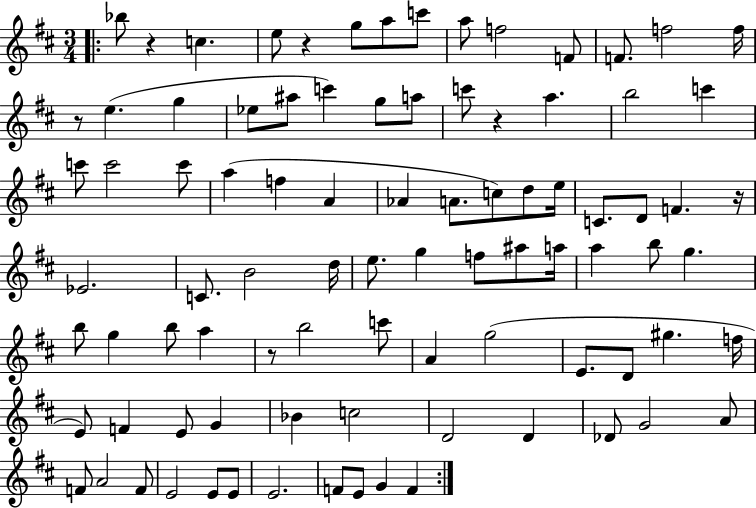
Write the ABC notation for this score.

X:1
T:
M:3/4
L:1/8
K:D
|: _b z2 =c3 | e z2 g a =c' | a =f4 =F | =F3/2 =f4 =f/2 |
z (e3 g2 | _e ^a =c'2) g =a | =c' z2 a3 | b4 =c'2 |
=c' =c'4 =c' | (a2 =f2 A2 | _A2 =A3/2 =c) d e/2 | =C3/2 D =F3 z/2 |
_E6 | =C3/2 B4 d/2 | e3/2 g2 =f ^a =a/2 | a2 b g3 |
b g2 b a2 | z b4 =c' | A2 (g4 | E3/2 D ^g3 =f/2 |
E) =F2 E G2 | _B2 =c4 | D4 D2 | _D G4 A |
=F A4 =F | E4 E E | E6 | =F E G2 =F2 :|